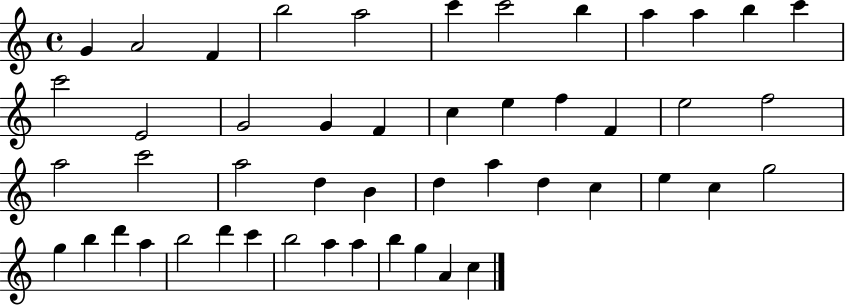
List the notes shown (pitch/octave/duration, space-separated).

G4/q A4/h F4/q B5/h A5/h C6/q C6/h B5/q A5/q A5/q B5/q C6/q C6/h E4/h G4/h G4/q F4/q C5/q E5/q F5/q F4/q E5/h F5/h A5/h C6/h A5/h D5/q B4/q D5/q A5/q D5/q C5/q E5/q C5/q G5/h G5/q B5/q D6/q A5/q B5/h D6/q C6/q B5/h A5/q A5/q B5/q G5/q A4/q C5/q